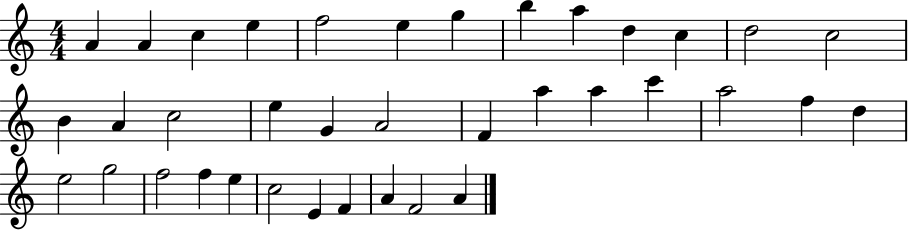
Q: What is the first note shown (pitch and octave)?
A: A4